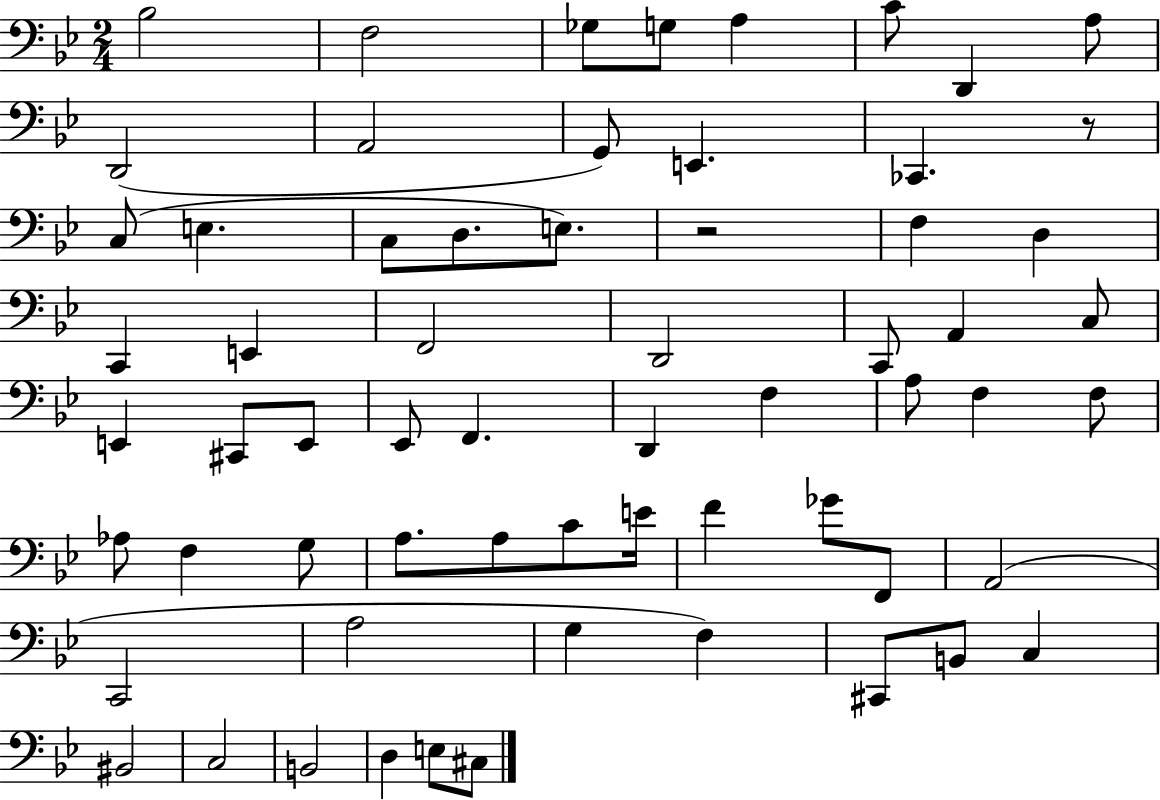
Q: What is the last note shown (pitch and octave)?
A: C#3